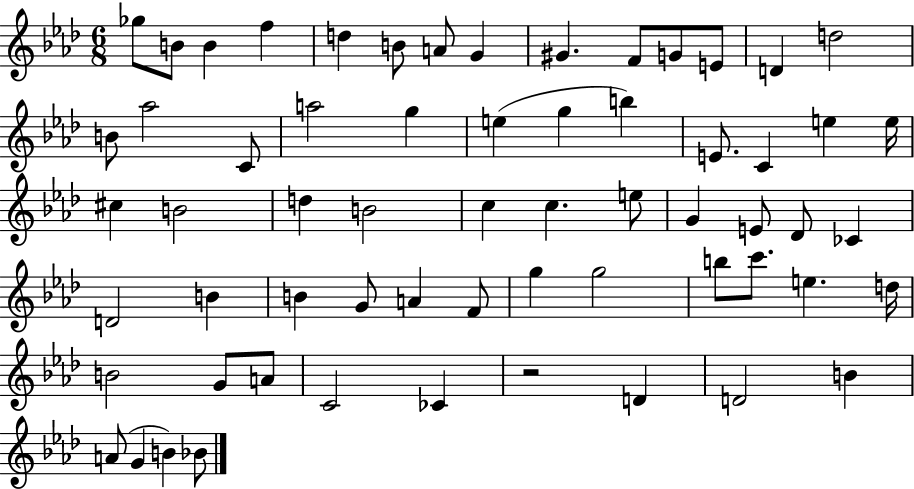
Gb5/e B4/e B4/q F5/q D5/q B4/e A4/e G4/q G#4/q. F4/e G4/e E4/e D4/q D5/h B4/e Ab5/h C4/e A5/h G5/q E5/q G5/q B5/q E4/e. C4/q E5/q E5/s C#5/q B4/h D5/q B4/h C5/q C5/q. E5/e G4/q E4/e Db4/e Cb4/q D4/h B4/q B4/q G4/e A4/q F4/e G5/q G5/h B5/e C6/e. E5/q. D5/s B4/h G4/e A4/e C4/h Cb4/q R/h D4/q D4/h B4/q A4/e G4/q B4/q Bb4/e